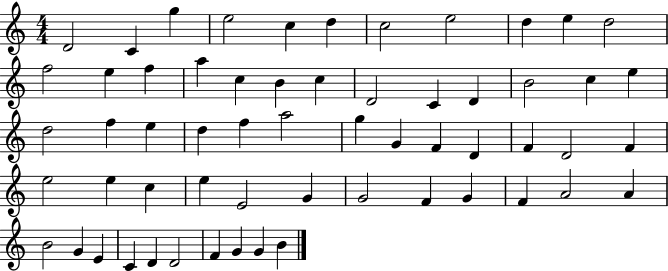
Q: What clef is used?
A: treble